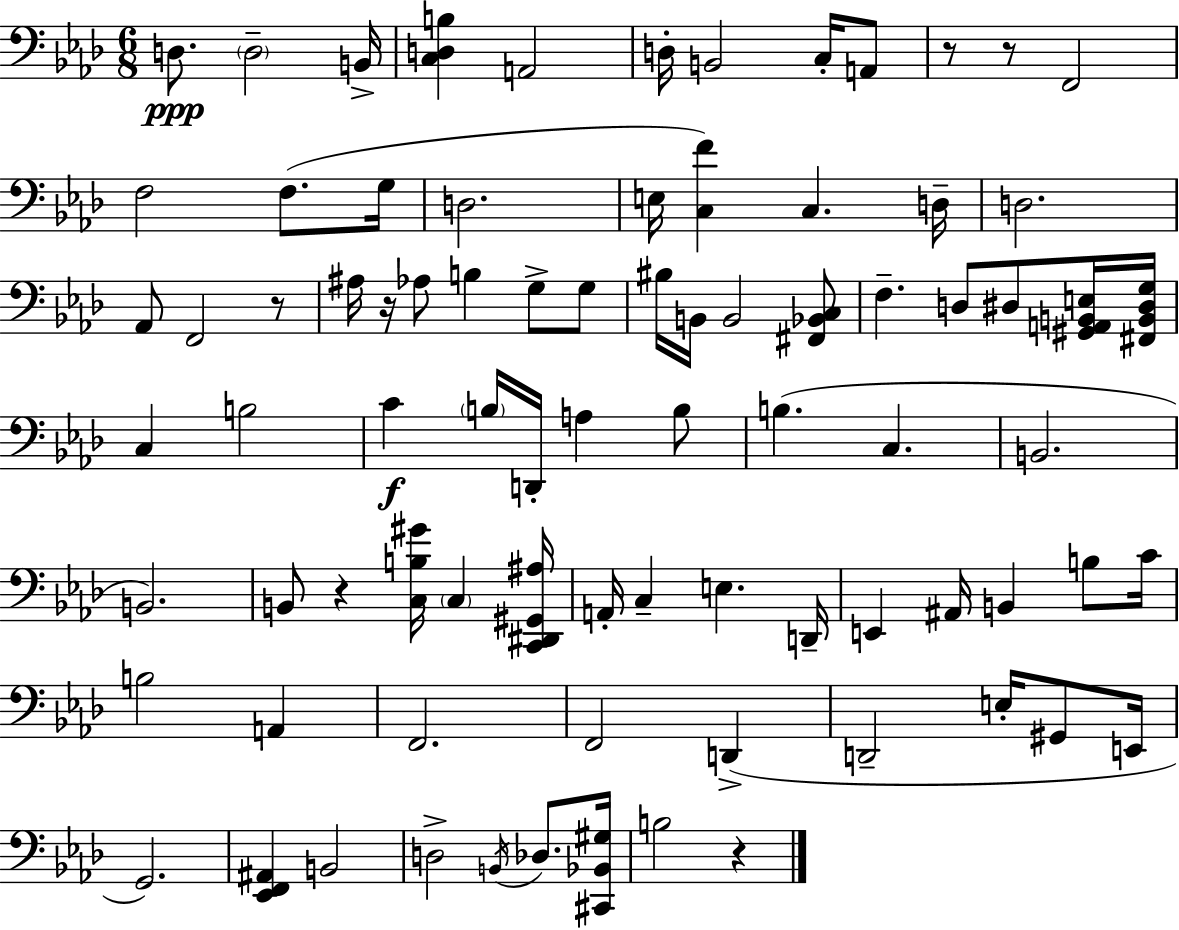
D3/e. D3/h B2/s [C3,D3,B3]/q A2/h D3/s B2/h C3/s A2/e R/e R/e F2/h F3/h F3/e. G3/s D3/h. E3/s [C3,F4]/q C3/q. D3/s D3/h. Ab2/e F2/h R/e A#3/s R/s Ab3/e B3/q G3/e G3/e B#3/s B2/s B2/h [F#2,Bb2,C3]/e F3/q. D3/e D#3/e [G#2,A2,B2,E3]/s [F#2,B2,D#3,G3]/s C3/q B3/h C4/q B3/s D2/s A3/q B3/e B3/q. C3/q. B2/h. B2/h. B2/e R/q [C3,B3,G#4]/s C3/q [C2,D#2,G#2,A#3]/s A2/s C3/q E3/q. D2/s E2/q A#2/s B2/q B3/e C4/s B3/h A2/q F2/h. F2/h D2/q D2/h E3/s G#2/e E2/s G2/h. [Eb2,F2,A#2]/q B2/h D3/h {B2/s} Db3/e. [C#2,Bb2,G#3]/s B3/h R/q